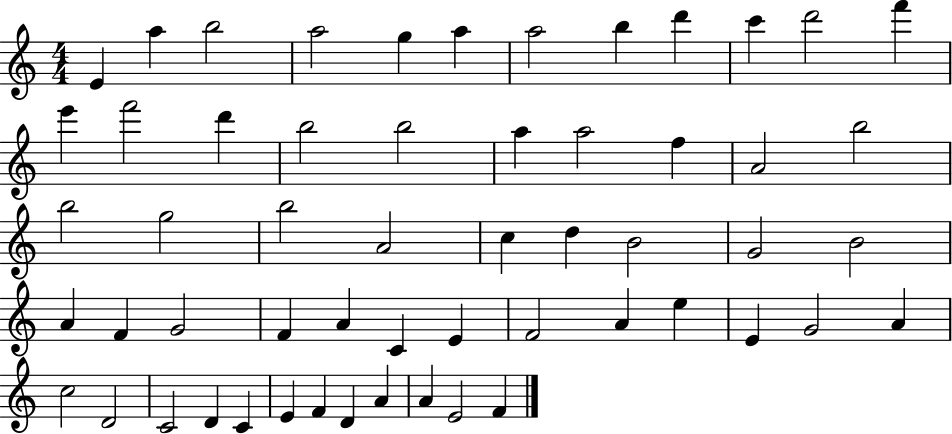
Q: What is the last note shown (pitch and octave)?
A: F4